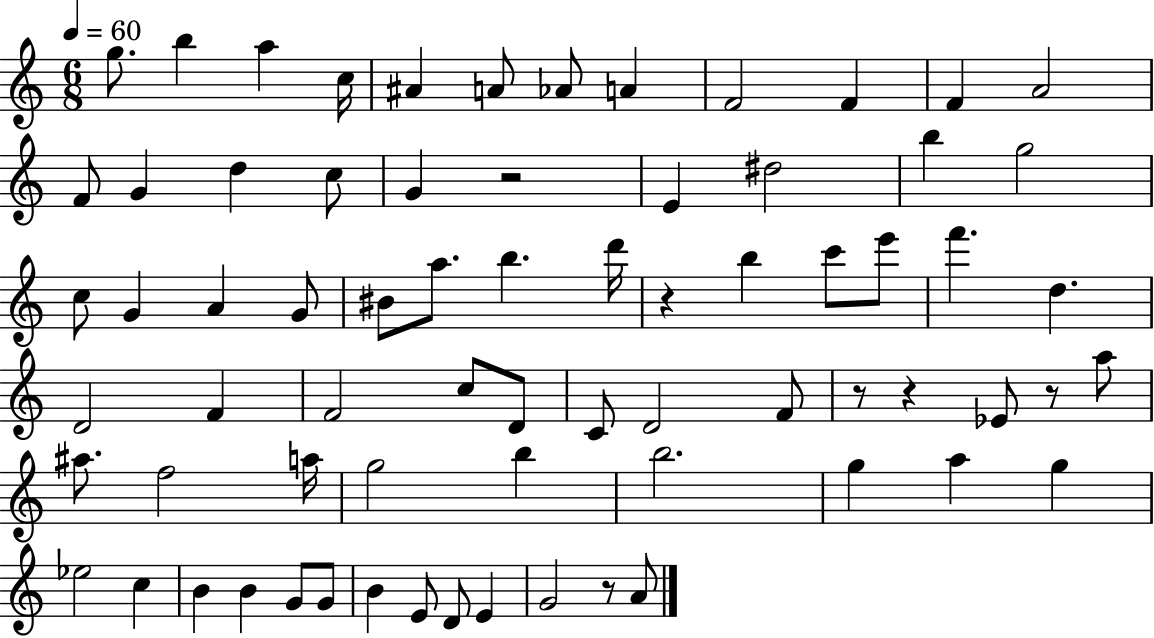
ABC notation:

X:1
T:
M:6/8
L:1/8
Q:1/4=60
K:C
g3/2 b2 a2 c/2 | ^A2 =A _A =A2 | F4 F2 | F2 A4 |
F G2 d2 c | G2 z4 | E2 ^d4 | b2 g4 |
c G2 A2 G | ^B a3/2 =b3 d'/2 | z2 b2 c' e' | f'3 d3 |
D4 F2 | F4 c D | C D4 F | z z2 _E z a |
^a3/2 f4 =a/2 | g4 b2 | b6 | g2 a2 g2 |
_e4 c2 | B2 B2 G G | B2 E D E2 | G4 z A |]